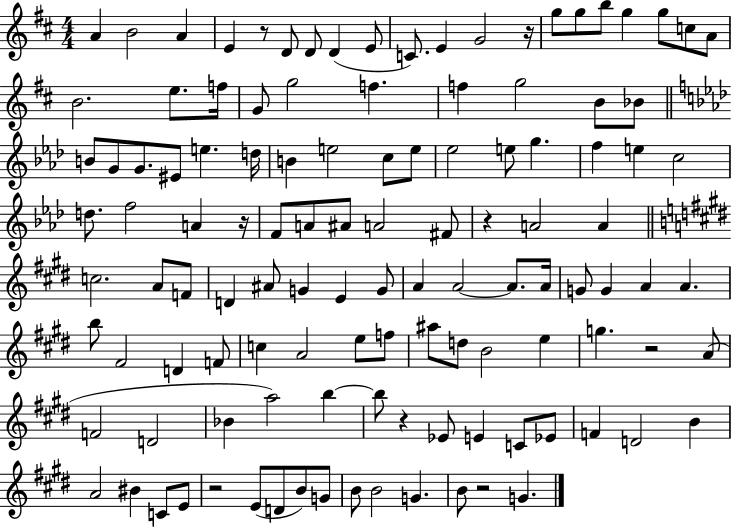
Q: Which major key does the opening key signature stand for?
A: D major